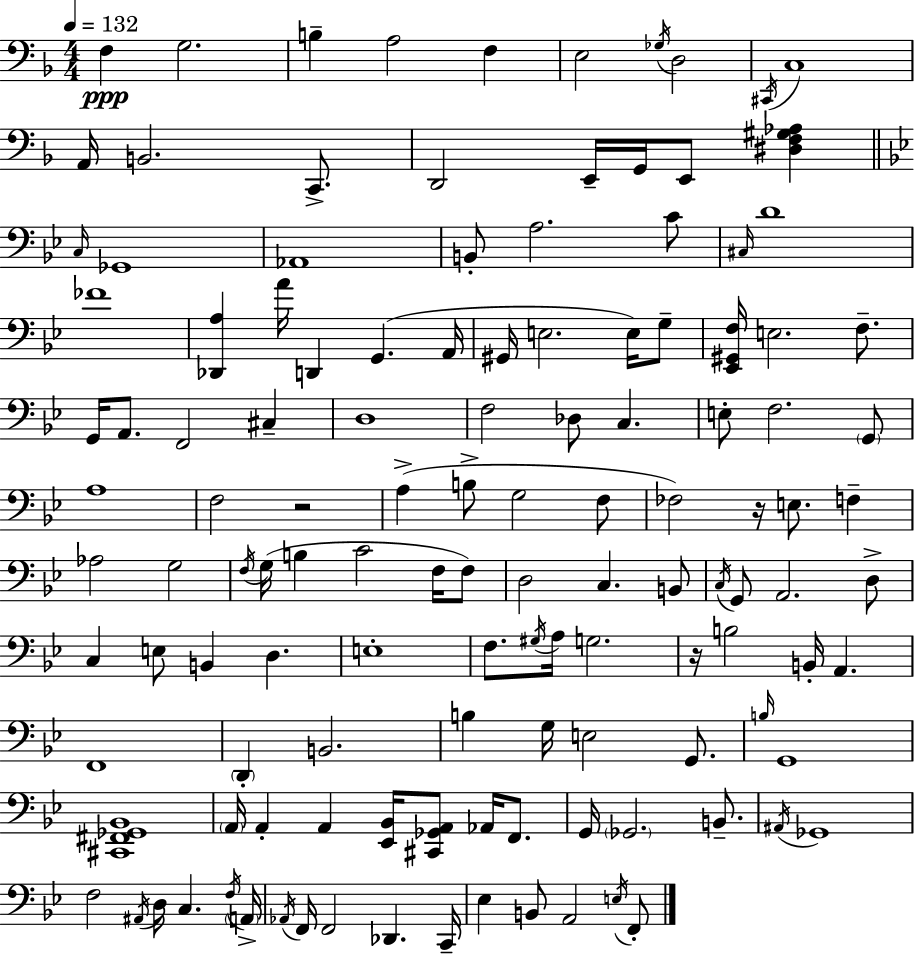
{
  \clef bass
  \numericTimeSignature
  \time 4/4
  \key d \minor
  \tempo 4 = 132
  f4\ppp g2. | b4-- a2 f4 | e2 \acciaccatura { ges16 } d2 | \acciaccatura { cis,16 } c1 | \break a,16 b,2. c,8.-> | d,2 e,16-- g,16 e,8 <dis f gis aes>4 | \bar "||" \break \key bes \major \grace { c16 } ges,1 | aes,1 | b,8-. a2. c'8 | \grace { cis16 } d'1 | \break fes'1 | <des, a>4 a'16 d,4 g,4.( a,16 | gis,16 e2. e16) g8-- | <ees, gis, f>16 e2. f8.-- | \break g,16 a,8. f,2 cis4-- | d1 | f2 des8 c4. | e8-. f2. \parenthesize g,8 | \break a1 | f2 r2 | a4->( b8-> g2 f8 | fes2) r16 e8. f4-- | \break aes2 g2 | \acciaccatura { f16 }( g16 b4 c'2 f16 f8) | d2 c4. b,8 | \acciaccatura { c16 } g,8 a,2. d8-> | \break c4 e8 b,4 d4. | e1-. | f8. \acciaccatura { gis16 } a16 g2. | r16 b2 b,16-. a,4. | \break f,1 | \parenthesize d,4-. b,2. | b4 g16 e2 g,8. | \grace { b16 } g,1 | \break <cis, fis, ges, bes,>1 | \parenthesize a,16 a,4-. a,4 <ees, bes,>16 <cis, ges, a,>8 aes,16 f,8. | g,16 \parenthesize ges,2. b,8.-- | \acciaccatura { ais,16 } ges,1 | \break f2 \acciaccatura { ais,16 } d16 c4. \acciaccatura { f16 } \parenthesize a,16-> | \acciaccatura { aes,16 } f,16 f,2 des,4. c,16-- | ees4 b,8 a,2 \acciaccatura { e16 } f,8-. | \bar "|."
}